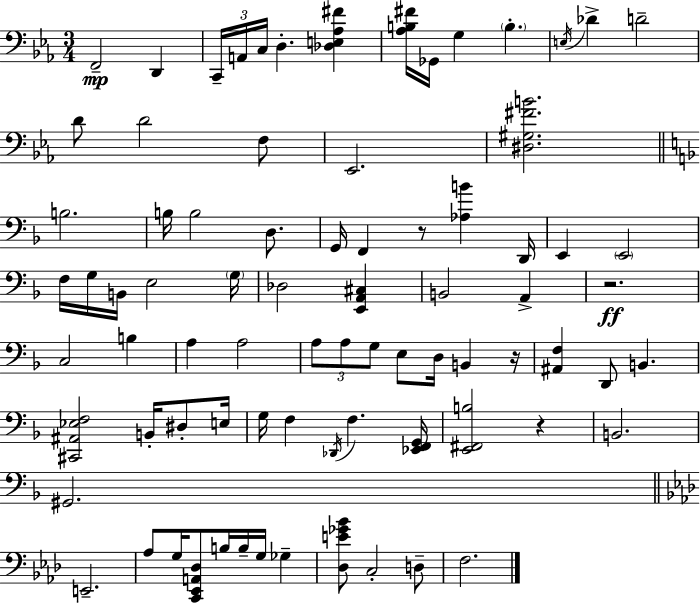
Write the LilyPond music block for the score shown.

{
  \clef bass
  \numericTimeSignature
  \time 3/4
  \key ees \major
  f,2--\mp d,4 | \tuplet 3/2 { c,16-- a,16 c16 } d4.-. <des e aes fis'>4 | <aes b fis'>16 ges,16 g4 \parenthesize b4.-. | \acciaccatura { e16 } des'4-> d'2-- | \break d'8 d'2 f8 | ees,2. | <dis gis fis' b'>2. | \bar "||" \break \key f \major b2. | b16 b2 d8. | g,16 f,4 r8 <aes b'>4 d,16 | e,4 \parenthesize e,2 | \break f16 g16 b,16 e2 \parenthesize g16 | des2 <e, a, cis>4 | b,2 a,4-> | r2.\ff | \break c2 b4 | a4 a2 | \tuplet 3/2 { a8 a8 g8 } e8 d16 b,4 r16 | <ais, f>4 d,8 b,4. | \break <cis, ais, ees f>2 b,16-. dis8-. e16 | g16 f4 \acciaccatura { des,16 } f4. <ees, f, g,>16 | <e, fis, b>2 r4 | b,2. | \break gis,2. | \bar "||" \break \key f \minor e,2.-- | aes8 g16 <c, ees, a, des>8 b16 b16-- g16 ges4-- | <des e' ges' bes'>8 c2-. d8-- | f2. | \break \bar "|."
}